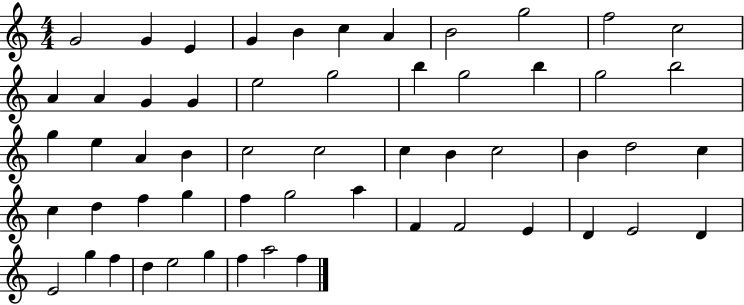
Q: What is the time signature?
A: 4/4